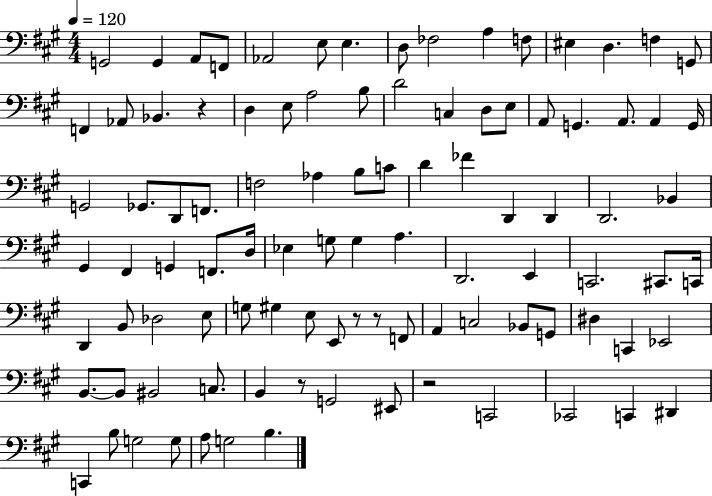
G2/h G2/q A2/e F2/e Ab2/h E3/e E3/q. D3/e Fb3/h A3/q F3/e E#3/q D3/q. F3/q G2/e F2/q Ab2/e Bb2/q. R/q D3/q E3/e A3/h B3/e D4/h C3/q D3/e E3/e A2/e G2/q. A2/e. A2/q G2/s G2/h Gb2/e. D2/e F2/e. F3/h Ab3/q B3/e C4/e D4/q Fb4/q D2/q D2/q D2/h. Bb2/q G#2/q F#2/q G2/q F2/e. D3/s Eb3/q G3/e G3/q A3/q. D2/h. E2/q C2/h. C#2/e. C2/s D2/q B2/e Db3/h E3/e G3/e G#3/q E3/e E2/e R/e R/e F2/e A2/q C3/h Bb2/e G2/e D#3/q C2/q Eb2/h B2/e. B2/e B#2/h C3/e. B2/q R/e G2/h E#2/e R/h C2/h Cb2/h C2/q D#2/q C2/q B3/e G3/h G3/e A3/e G3/h B3/q.